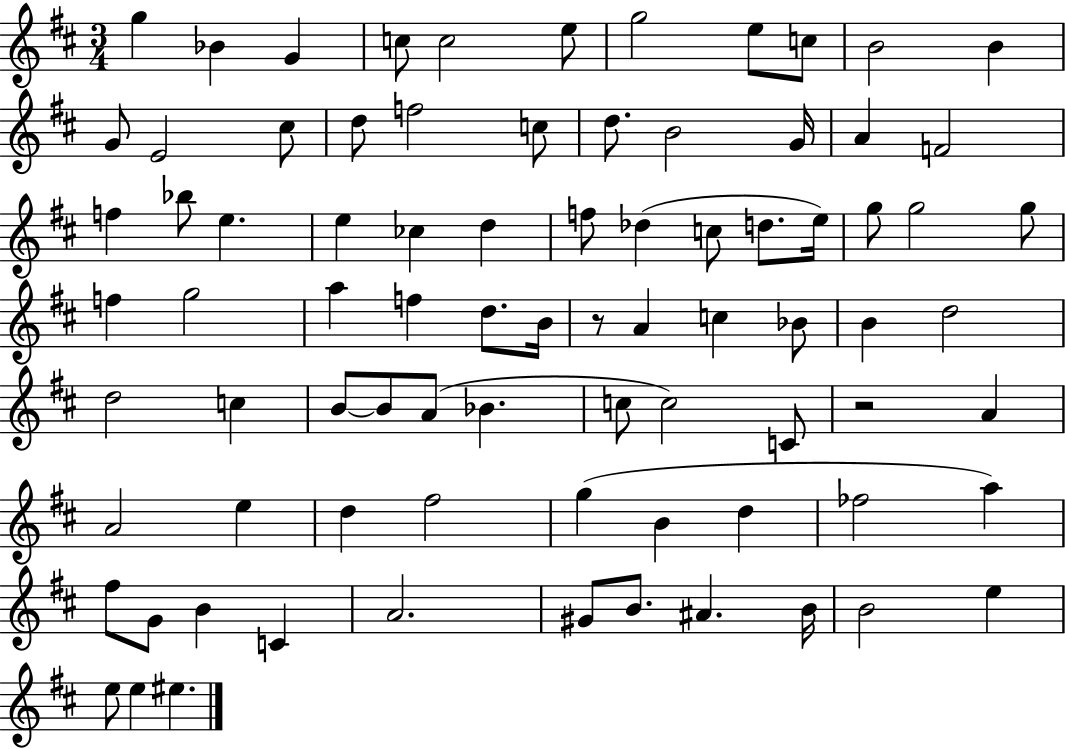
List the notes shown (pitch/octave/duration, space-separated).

G5/q Bb4/q G4/q C5/e C5/h E5/e G5/h E5/e C5/e B4/h B4/q G4/e E4/h C#5/e D5/e F5/h C5/e D5/e. B4/h G4/s A4/q F4/h F5/q Bb5/e E5/q. E5/q Cb5/q D5/q F5/e Db5/q C5/e D5/e. E5/s G5/e G5/h G5/e F5/q G5/h A5/q F5/q D5/e. B4/s R/e A4/q C5/q Bb4/e B4/q D5/h D5/h C5/q B4/e B4/e A4/e Bb4/q. C5/e C5/h C4/e R/h A4/q A4/h E5/q D5/q F#5/h G5/q B4/q D5/q Fb5/h A5/q F#5/e G4/e B4/q C4/q A4/h. G#4/e B4/e. A#4/q. B4/s B4/h E5/q E5/e E5/q E#5/q.